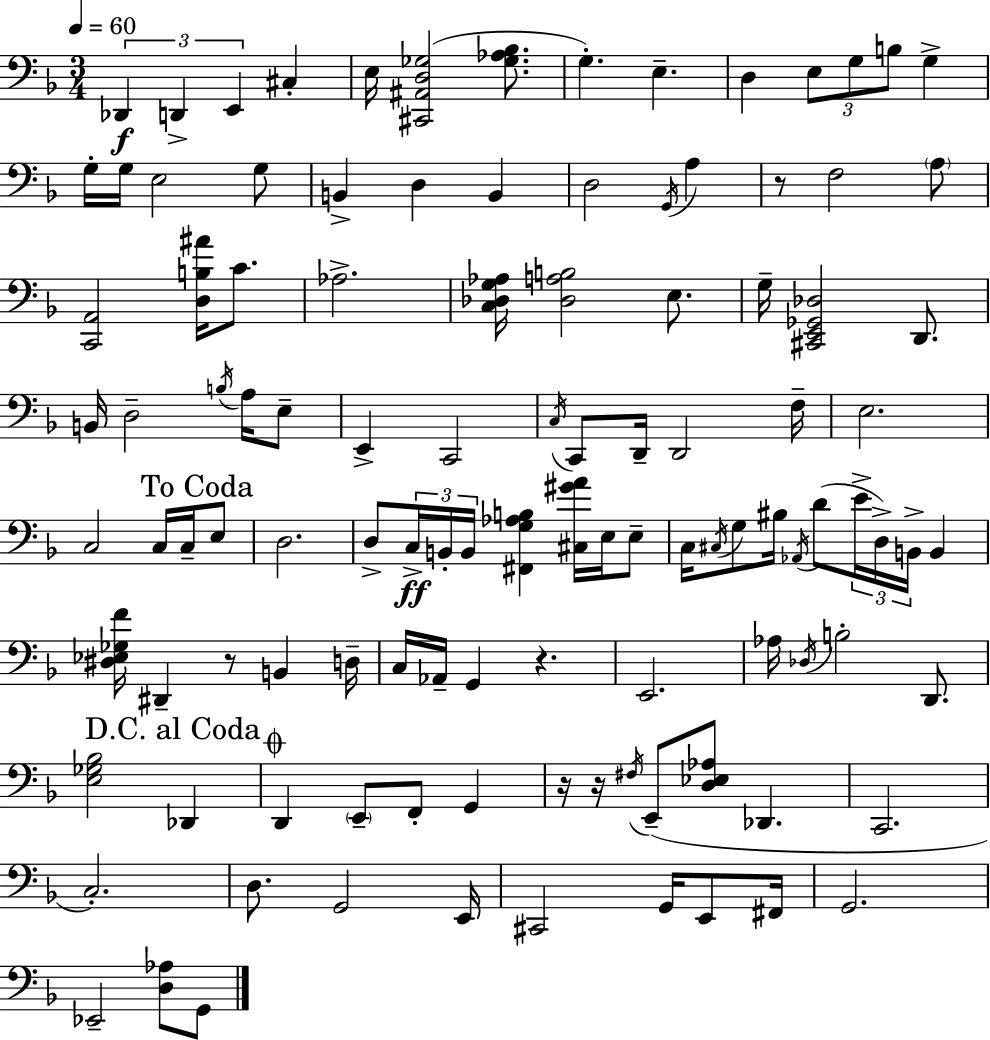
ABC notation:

X:1
T:
M:3/4
L:1/8
Q:1/4=60
K:Dm clef=bass
(3!f!_D,,2 !accent!=D,,2 E,,2 .^C,2 | E,/2 ([^C,,^A,,D,_G,]4 [_G,_A,B,]3/2 | .G,3) !tenuto!E,3 | D,2 (3E, G, =B, !accent!G,2 |
.G,/2 G,/2 E,4 G, | !accent!=B,,2 D,2 =B,,2 | D,4 {/G,,/2} A,2 | z F,4 A, |
[C,,A,,]4 [D,=B,^A]/2 C3/2 | !accent!_A,6 | [C,_D,G,_A,]/2 [_D,=A,=B,]4 E,3/2 | !tenuto!G,/2 [^C,,E,,_G,,_D,]4 =D,,3/2 |
=B,,/2 !tenuto!D,4 {/=B,/2} A,/2 !tenuto!E, | !accent!E,,2 C,,4 | {/C,/2} C,, !tenuto!D,,/2 D,,4 !tenuto!F,/2 | E,6 |
C,4 C,/2 !tenuto!C,/2 E, "^To Coda"| D,6 | !accent!D, (3!ff!!accent!C,/2 .=B,,/2 =B,,/2 [^F,,G,_A,=B,]2 [^C,^G=A]/2 E,/2 !tenuto!E, | C,/2 {/^C,/2} G, ^B,/2 {/_A,,/2} (D (3!accent!E/2 !accent!D,/2) !accent!=B,,/2 =B,,2 |
[^D,_E,_G,F]/2 !tenuto!^D,,2 z =B,,2 !tenuto!=D,/2 | C,/2 !tenuto!_A,,/2 G,,2 z3 | E,,6 | _A,/2 {/_D,/2} .=B,4 =D,,3/2 |
[E,_G,B,]4 _D,,2 "^D.C. al Coda"| !coda!D,,2 !tenuto!E,, .F,, G,,2 | z/2 z/2 {/^F,/2} (!tenuto!E,, [D,_E,_A,] _D,,3 | C,,6 |
.C,6) | D,3/2 G,,4 E,,/2 | ^C,,4 G,,/2 E,, ^F,,/2 | G,,6 |
!tenuto!_E,,4 [D,_A,] G,, |]